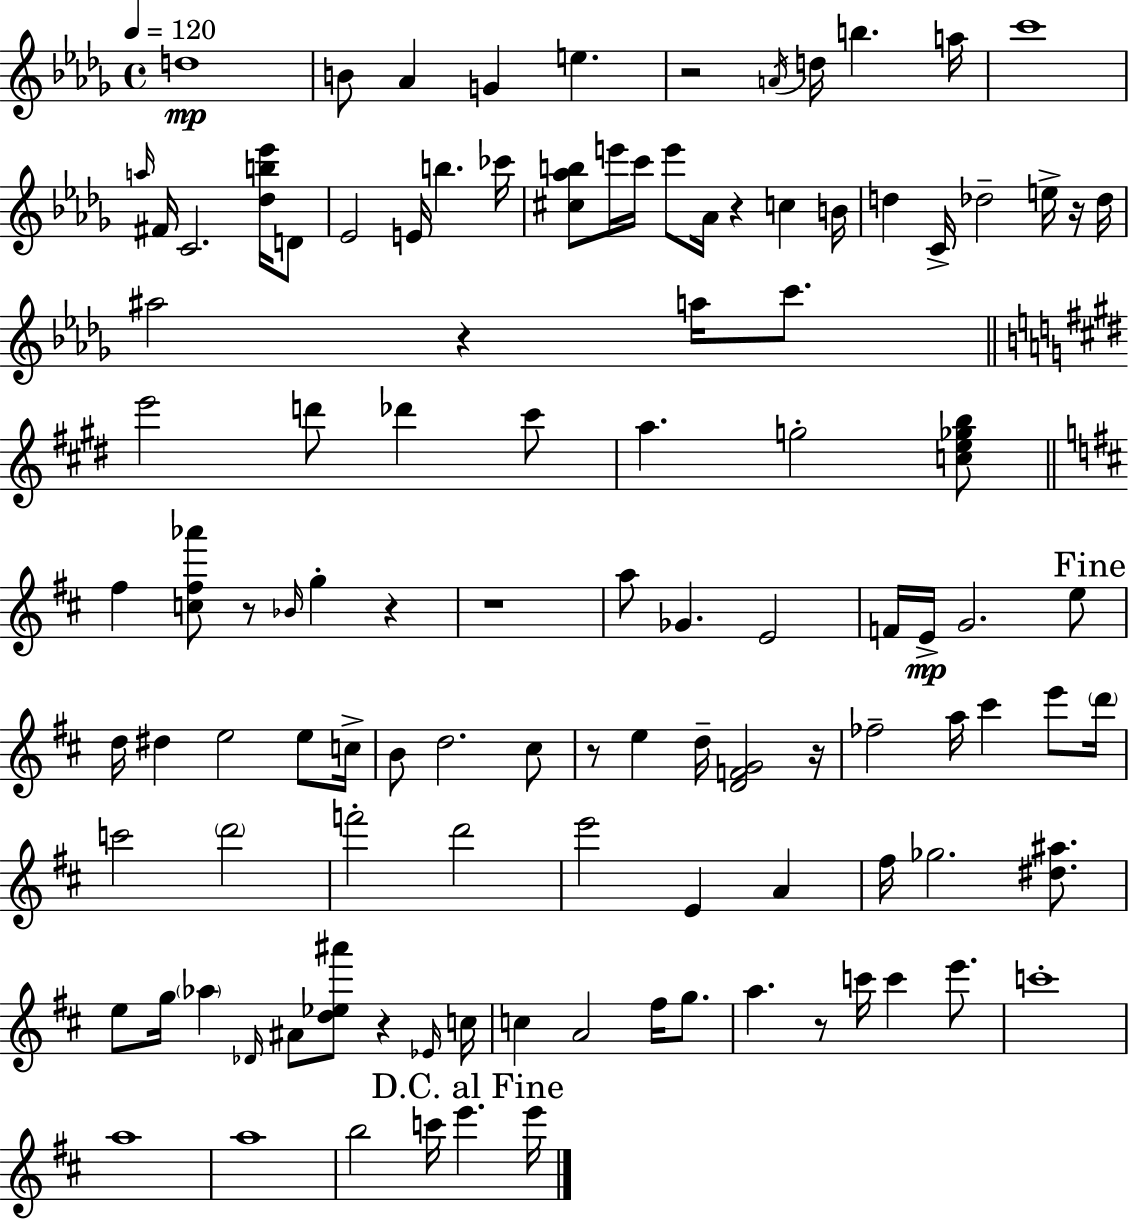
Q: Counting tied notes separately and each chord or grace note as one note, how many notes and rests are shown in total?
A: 112